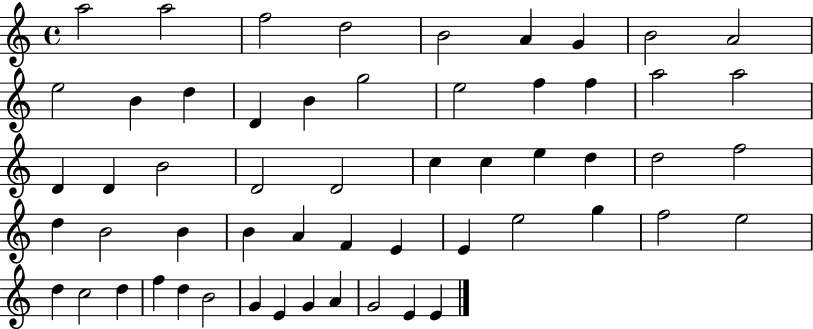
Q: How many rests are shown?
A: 0